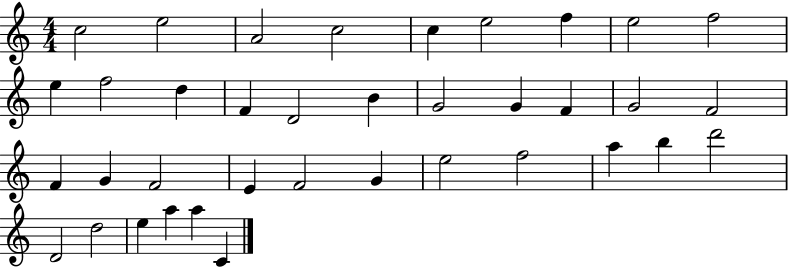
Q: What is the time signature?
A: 4/4